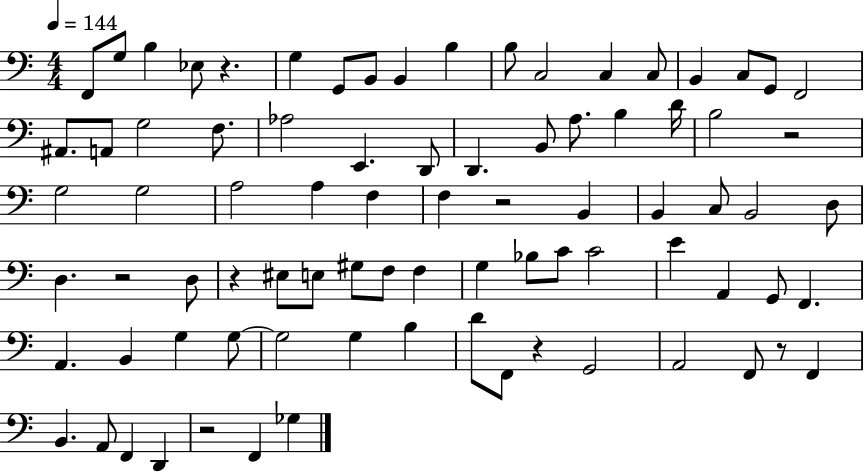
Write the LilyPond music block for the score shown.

{
  \clef bass
  \numericTimeSignature
  \time 4/4
  \key c \major
  \tempo 4 = 144
  f,8 g8 b4 ees8 r4. | g4 g,8 b,8 b,4 b4 | b8 c2 c4 c8 | b,4 c8 g,8 f,2 | \break ais,8. a,8 g2 f8. | aes2 e,4. d,8 | d,4. b,8 a8. b4 d'16 | b2 r2 | \break g2 g2 | a2 a4 f4 | f4 r2 b,4 | b,4 c8 b,2 d8 | \break d4. r2 d8 | r4 eis8 e8 gis8 f8 f4 | g4 bes8 c'8 c'2 | e'4 a,4 g,8 f,4. | \break a,4. b,4 g4 g8~ | g2 g4 b4 | d'8 f,8 r4 g,2 | a,2 f,8 r8 f,4 | \break b,4. a,8 f,4 d,4 | r2 f,4 ges4 | \bar "|."
}